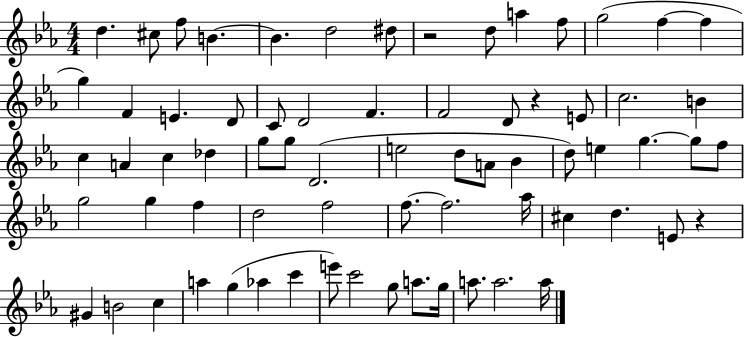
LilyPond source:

{
  \clef treble
  \numericTimeSignature
  \time 4/4
  \key ees \major
  d''4. cis''8 f''8 b'4.~ | b'4. d''2 dis''8 | r2 d''8 a''4 f''8 | g''2( f''4~ f''4 | \break g''4) f'4 e'4. d'8 | c'8 d'2 f'4. | f'2 d'8 r4 e'8 | c''2. b'4 | \break c''4 a'4 c''4 des''4 | g''8 g''8 d'2.( | e''2 d''8 a'8 bes'4 | d''8) e''4 g''4.~ g''8 f''8 | \break g''2 g''4 f''4 | d''2 f''2 | f''8.~ f''2. aes''16 | cis''4 d''4. e'8 r4 | \break gis'4 b'2 c''4 | a''4 g''4( aes''4 c'''4 | e'''8) c'''2 g''8 a''8. g''16 | a''8. a''2. a''16 | \break \bar "|."
}